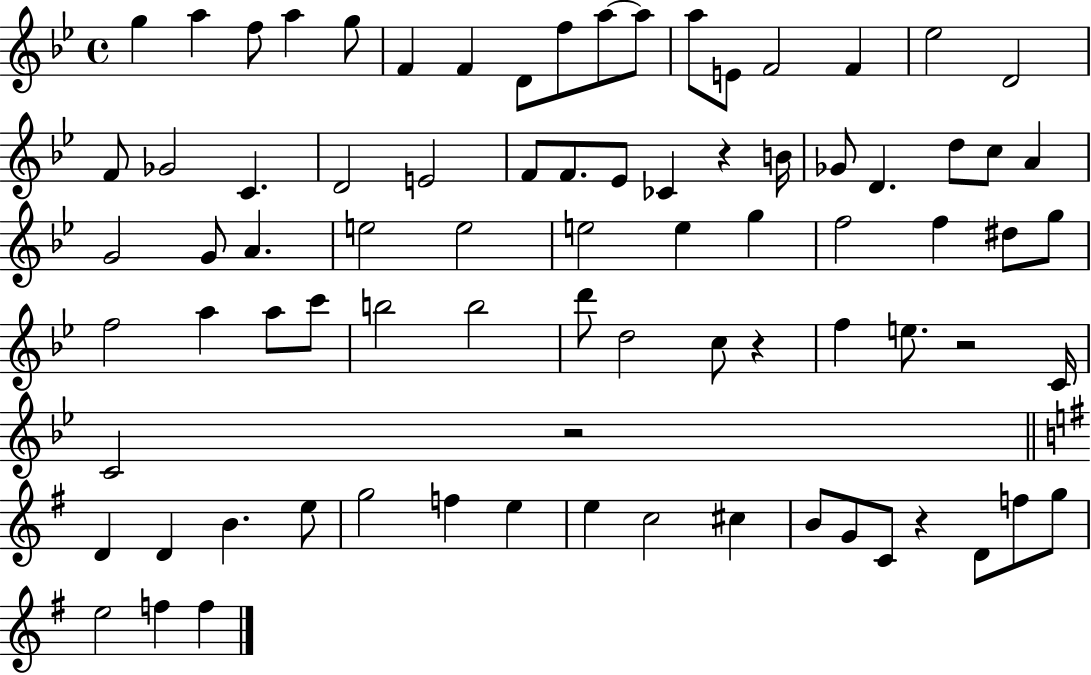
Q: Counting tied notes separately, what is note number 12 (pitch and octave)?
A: A5